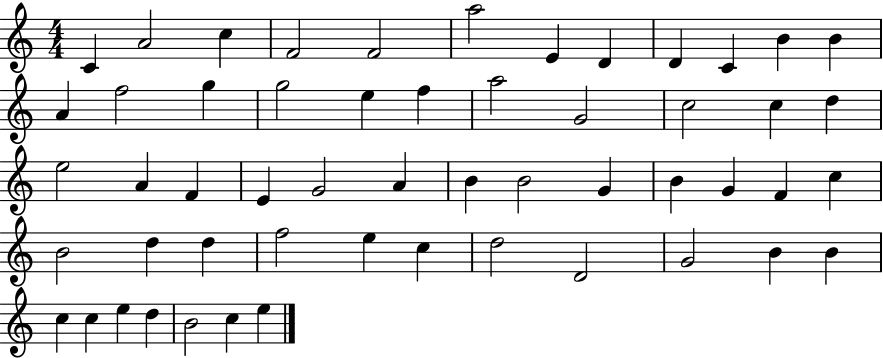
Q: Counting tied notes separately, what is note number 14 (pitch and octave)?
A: F5